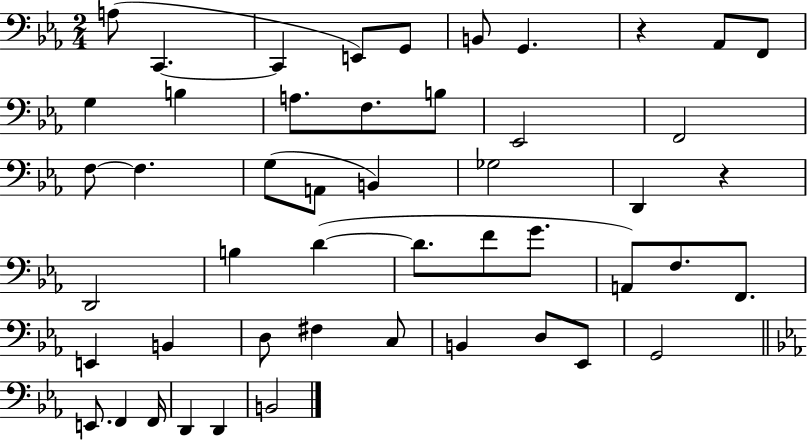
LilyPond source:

{
  \clef bass
  \numericTimeSignature
  \time 2/4
  \key ees \major
  a8( c,4.~ | c,4 e,8) g,8 | b,8 g,4. | r4 aes,8 f,8 | \break g4 b4 | a8. f8. b8 | ees,2 | f,2 | \break f8~ f4. | g8( a,8 b,4) | ges2 | d,4 r4 | \break d,2 | b4 d'4~( | d'8. f'8 g'8. | a,8) f8. f,8. | \break e,4 b,4 | d8 fis4 c8 | b,4 d8 ees,8 | g,2 | \break \bar "||" \break \key ees \major e,8. f,4 f,16 | d,4 d,4 | b,2 | \bar "|."
}